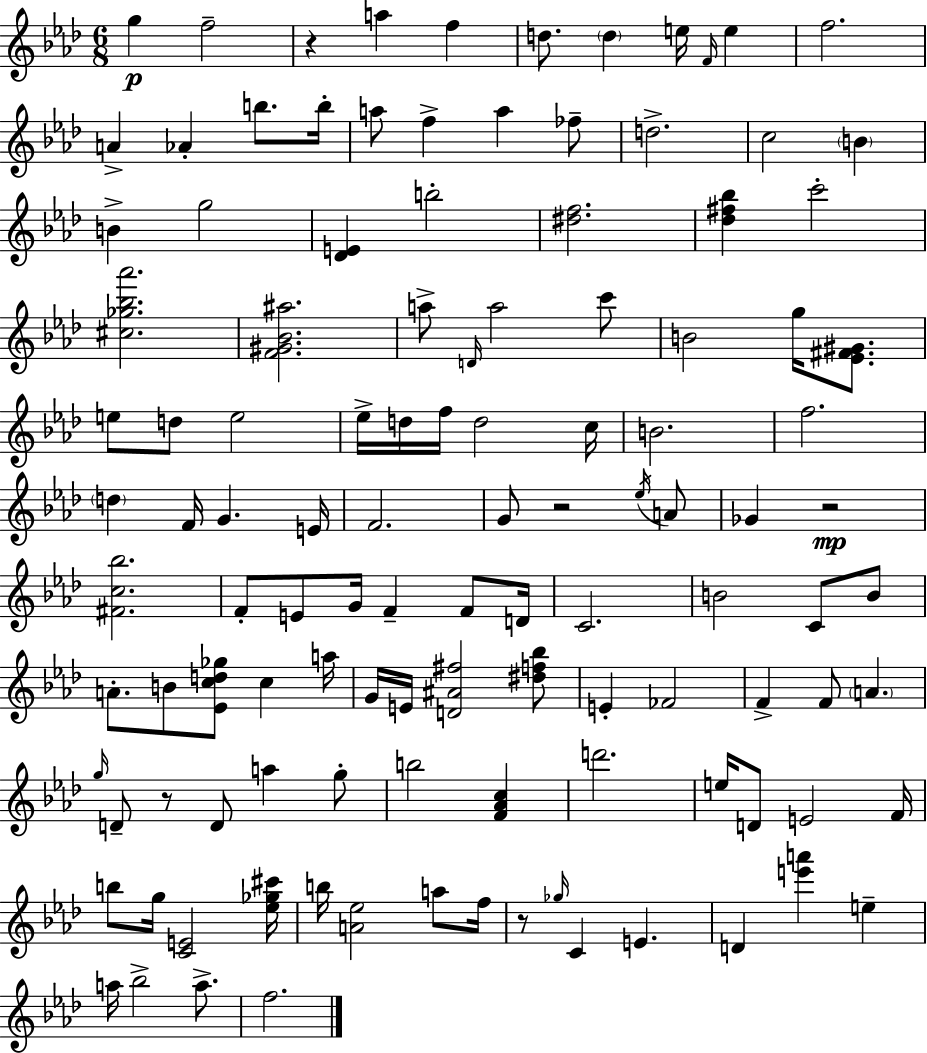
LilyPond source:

{
  \clef treble
  \numericTimeSignature
  \time 6/8
  \key f \minor
  g''4\p f''2-- | r4 a''4 f''4 | d''8. \parenthesize d''4 e''16 \grace { f'16 } e''4 | f''2. | \break a'4-> aes'4-. b''8. b''16-. | a''8 f''4-> a''4 fes''8-- | d''2.-> | c''2 \parenthesize b'4 | \break b'4-> g''2 | <des' e'>4 b''2-. | <dis'' f''>2. | <des'' fis'' bes''>4 c'''2-. | \break <cis'' ges'' bes'' aes'''>2. | <f' gis' bes' ais''>2. | a''8-> \grace { d'16 } a''2 c'''8 | b'2 g''16 <ees' fis' gis'>8. | \break e''8 d''8 e''2 | ees''16-> d''16 f''16 d''2 c''16 | b'2. | f''2. | \break \parenthesize d''4 f'16 g'4. e'16 | f'2. | g'8 r2 \acciaccatura { ees''16 } a'8 | ges'4 r2\mp | \break <fis' c'' bes''>2. | f'8-. e'8 g'16 f'4-- f'8 d'16 | c'2. | b'2 c'8 b'8 | \break a'8.-. b'8 <ees' c'' d'' ges''>8 c''4 a''16 | g'16 e'16 <d' ais' fis''>2 <dis'' f'' bes''>8 | e'4-. fes'2 | f'4-> f'8 \parenthesize a'4. | \break \grace { g''16 } d'8-- r8 d'8 a''4 g''8-. | b''2 <f' aes' c''>4 | d'''2. | e''16 d'8 e'2 f'16 | \break b''8 g''16 <c' e'>2 <ees'' ges'' cis'''>16 | b''16 <a' ees''>2 a''8 f''16 | r8 \grace { ges''16 } c'4 e'4. | d'4 <e''' a'''>4 e''4-- | \break a''16 bes''2-> a''8.-> | f''2. | \bar "|."
}